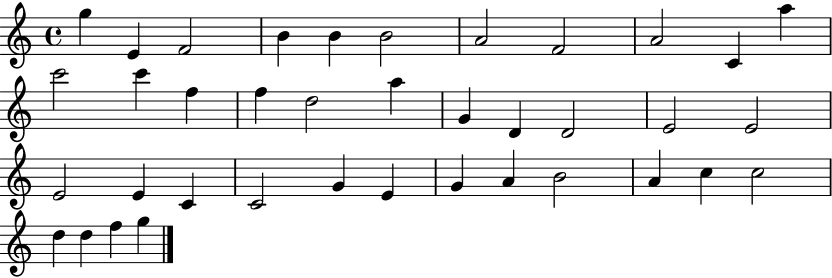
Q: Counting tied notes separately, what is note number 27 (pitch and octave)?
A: G4